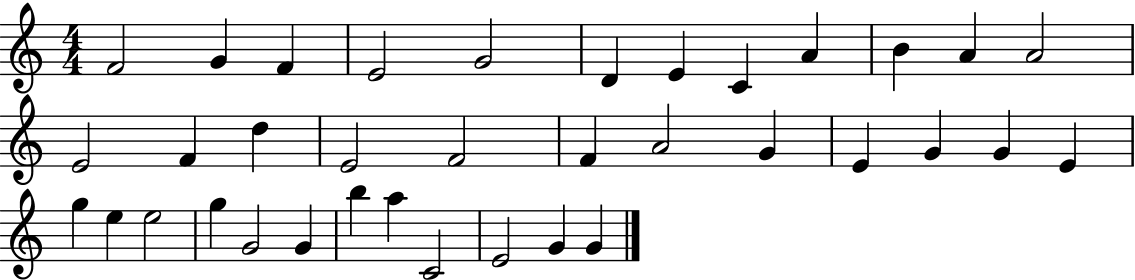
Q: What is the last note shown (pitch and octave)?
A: G4